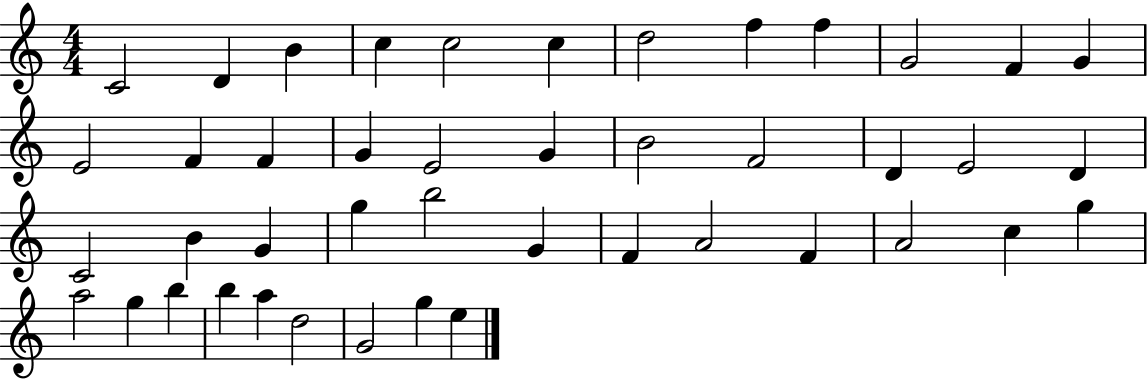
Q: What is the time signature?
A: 4/4